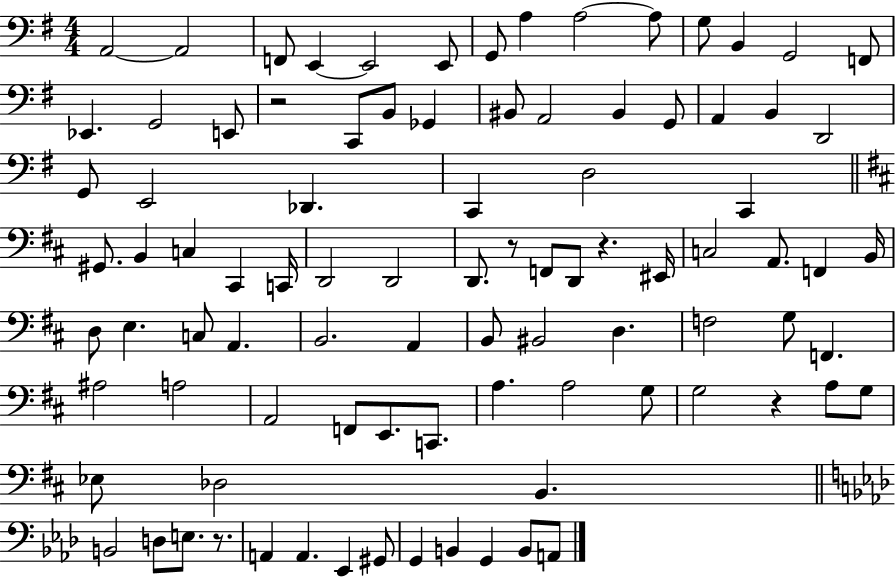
A2/h A2/h F2/e E2/q E2/h E2/e G2/e A3/q A3/h A3/e G3/e B2/q G2/h F2/e Eb2/q. G2/h E2/e R/h C2/e B2/e Gb2/q B#2/e A2/h B#2/q G2/e A2/q B2/q D2/h G2/e E2/h Db2/q. C2/q D3/h C2/q G#2/e. B2/q C3/q C#2/q C2/s D2/h D2/h D2/e. R/e F2/e D2/e R/q. E#2/s C3/h A2/e. F2/q B2/s D3/e E3/q. C3/e A2/q. B2/h. A2/q B2/e B#2/h D3/q. F3/h G3/e F2/q. A#3/h A3/h A2/h F2/e E2/e. C2/e. A3/q. A3/h G3/e G3/h R/q A3/e G3/e Eb3/e Db3/h B2/q. B2/h D3/e E3/e. R/e. A2/q A2/q. Eb2/q G#2/e G2/q B2/q G2/q B2/e A2/e